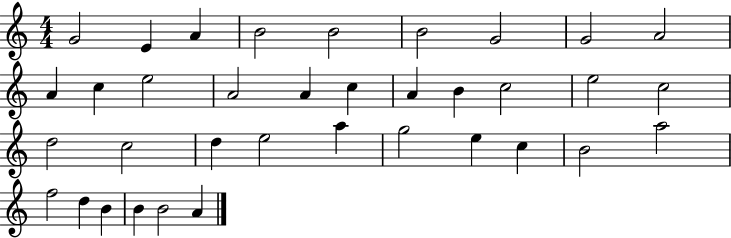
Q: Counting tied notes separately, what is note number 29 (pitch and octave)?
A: B4